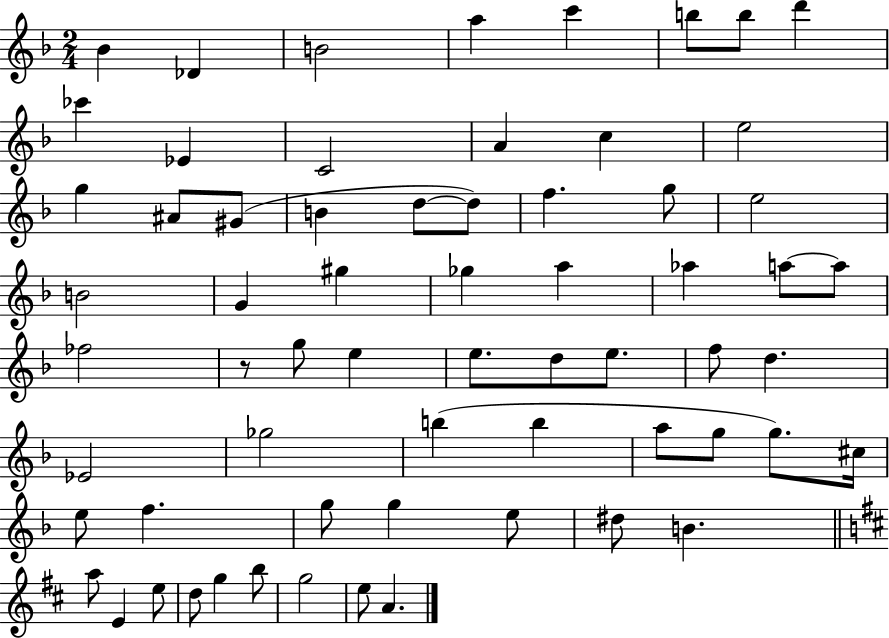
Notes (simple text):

Bb4/q Db4/q B4/h A5/q C6/q B5/e B5/e D6/q Cb6/q Eb4/q C4/h A4/q C5/q E5/h G5/q A#4/e G#4/e B4/q D5/e D5/e F5/q. G5/e E5/h B4/h G4/q G#5/q Gb5/q A5/q Ab5/q A5/e A5/e Fb5/h R/e G5/e E5/q E5/e. D5/e E5/e. F5/e D5/q. Eb4/h Gb5/h B5/q B5/q A5/e G5/e G5/e. C#5/s E5/e F5/q. G5/e G5/q E5/e D#5/e B4/q. A5/e E4/q E5/e D5/e G5/q B5/e G5/h E5/e A4/q.